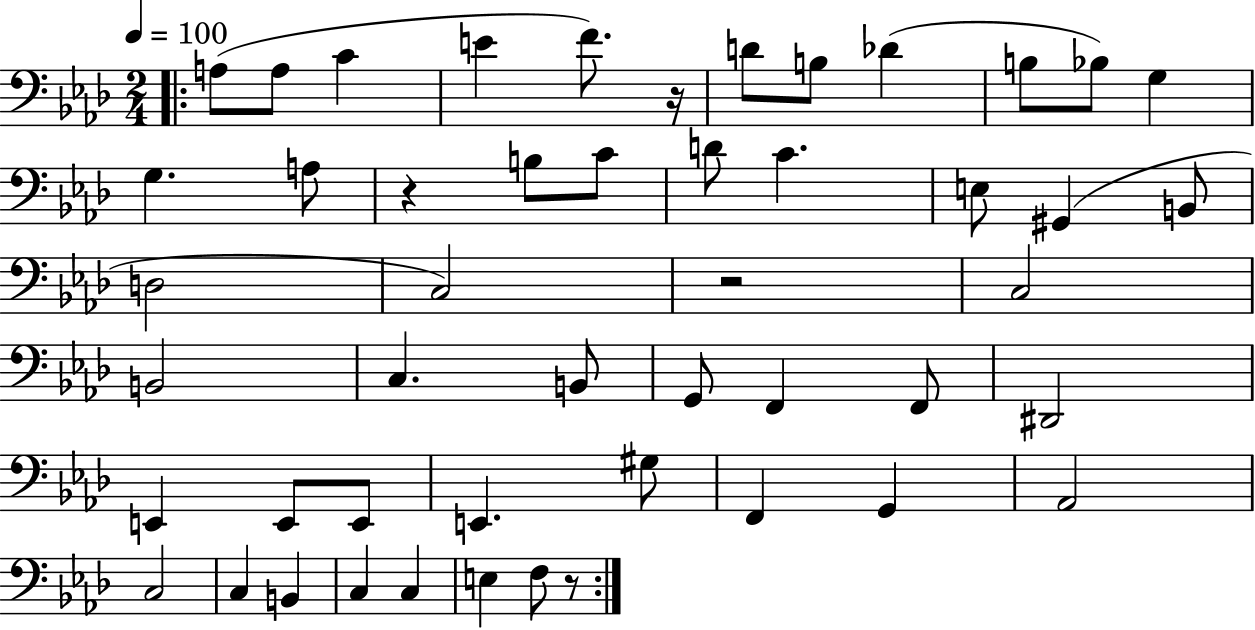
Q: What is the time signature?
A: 2/4